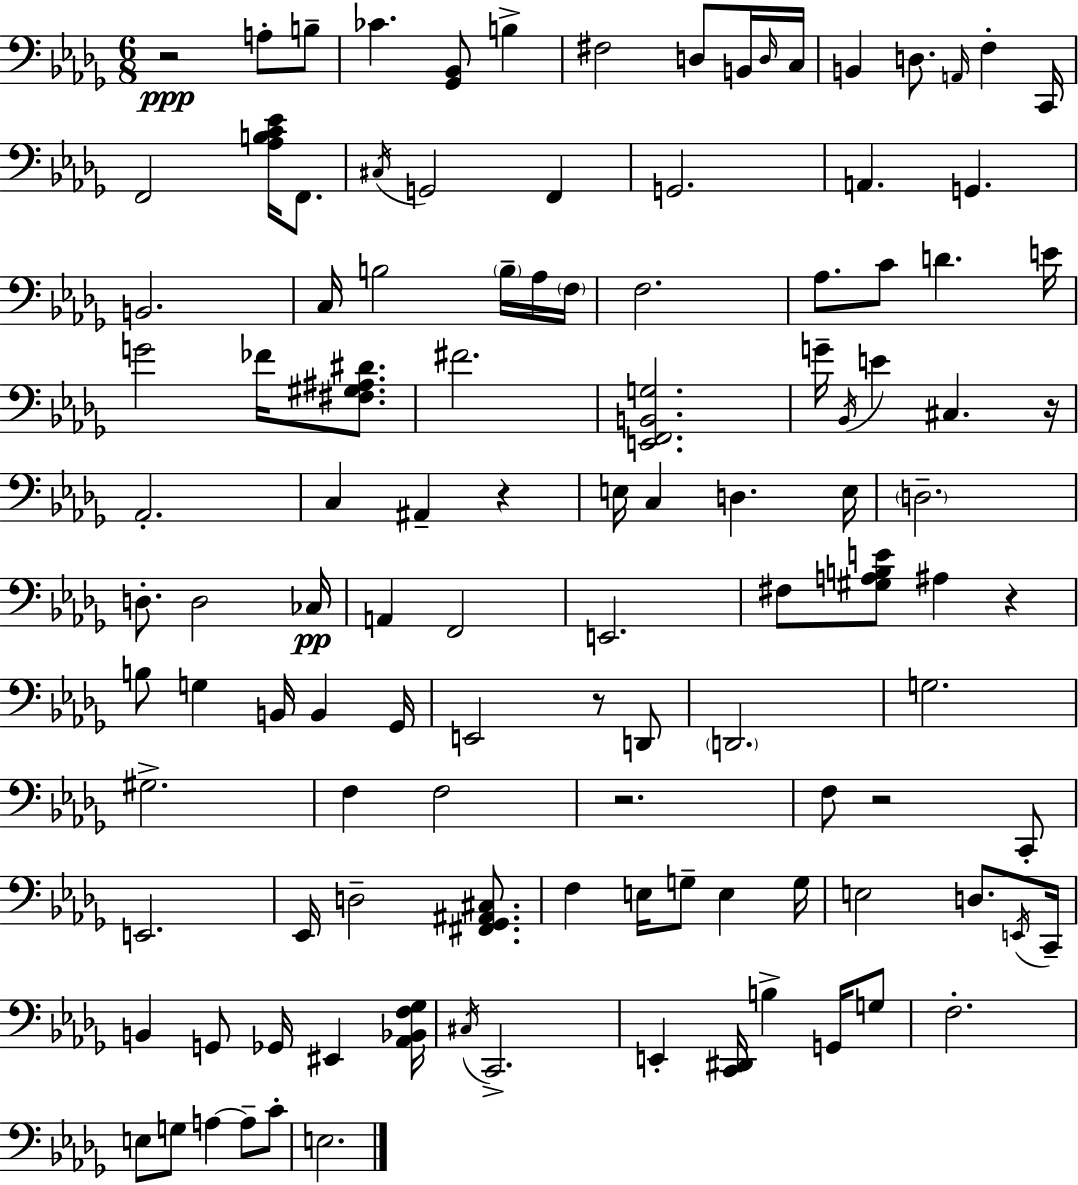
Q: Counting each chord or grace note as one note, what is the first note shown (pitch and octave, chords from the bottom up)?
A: A3